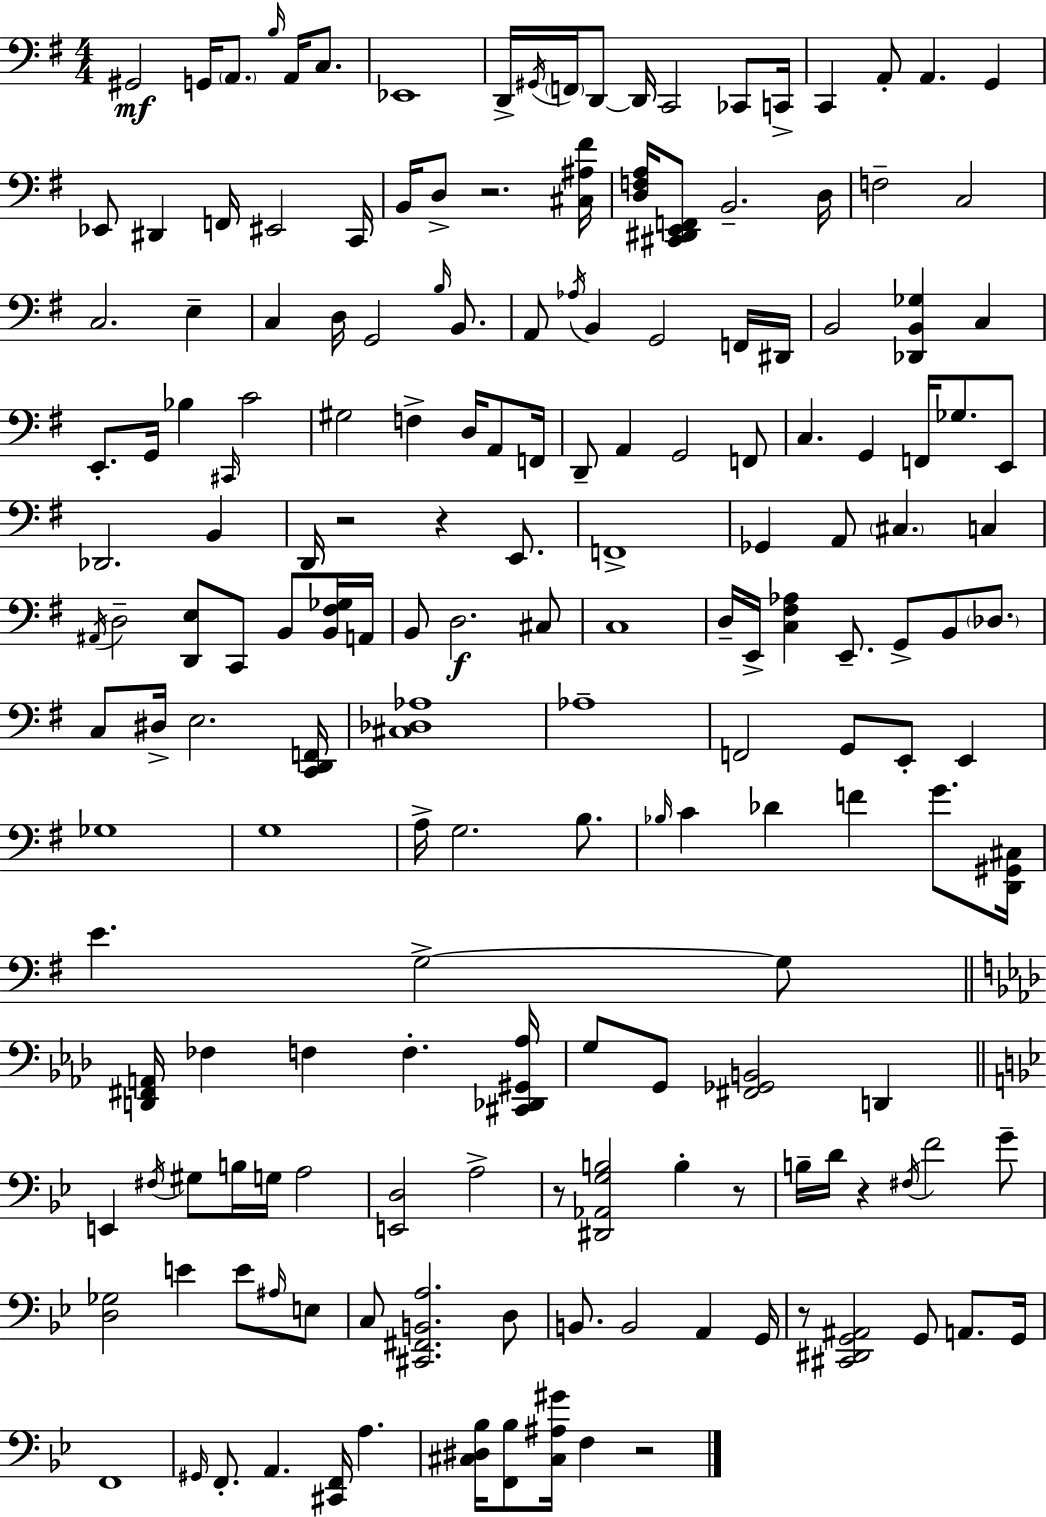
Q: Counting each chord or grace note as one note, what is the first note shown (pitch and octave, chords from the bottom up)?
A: G#2